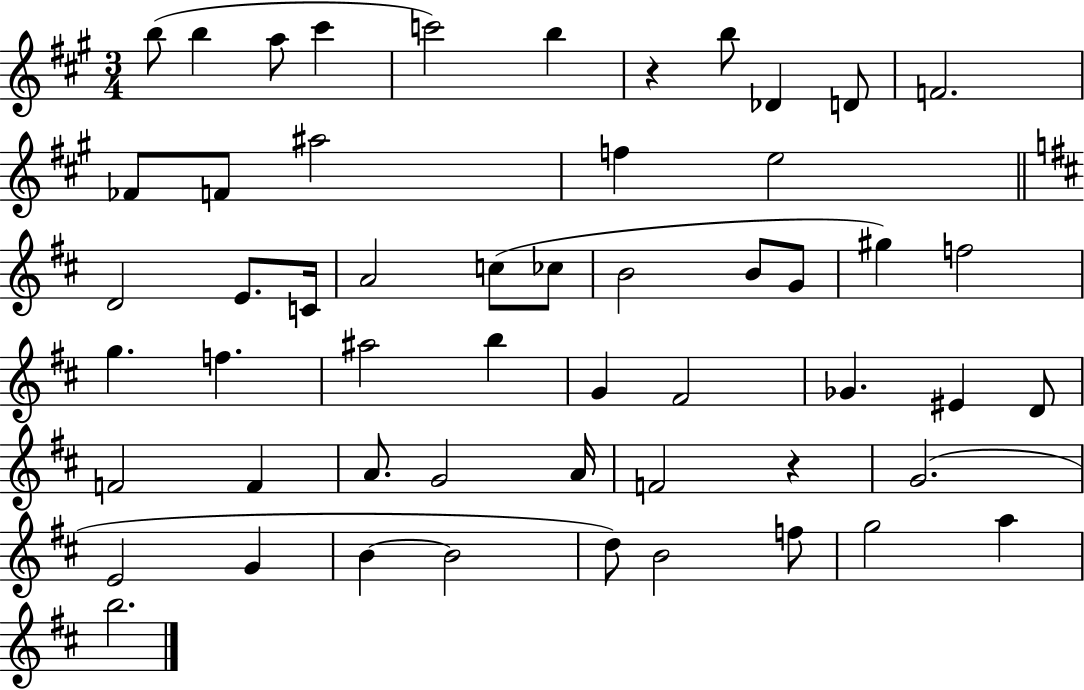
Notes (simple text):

B5/e B5/q A5/e C#6/q C6/h B5/q R/q B5/e Db4/q D4/e F4/h. Fb4/e F4/e A#5/h F5/q E5/h D4/h E4/e. C4/s A4/h C5/e Cb5/e B4/h B4/e G4/e G#5/q F5/h G5/q. F5/q. A#5/h B5/q G4/q F#4/h Gb4/q. E#4/q D4/e F4/h F4/q A4/e. G4/h A4/s F4/h R/q G4/h. E4/h G4/q B4/q B4/h D5/e B4/h F5/e G5/h A5/q B5/h.